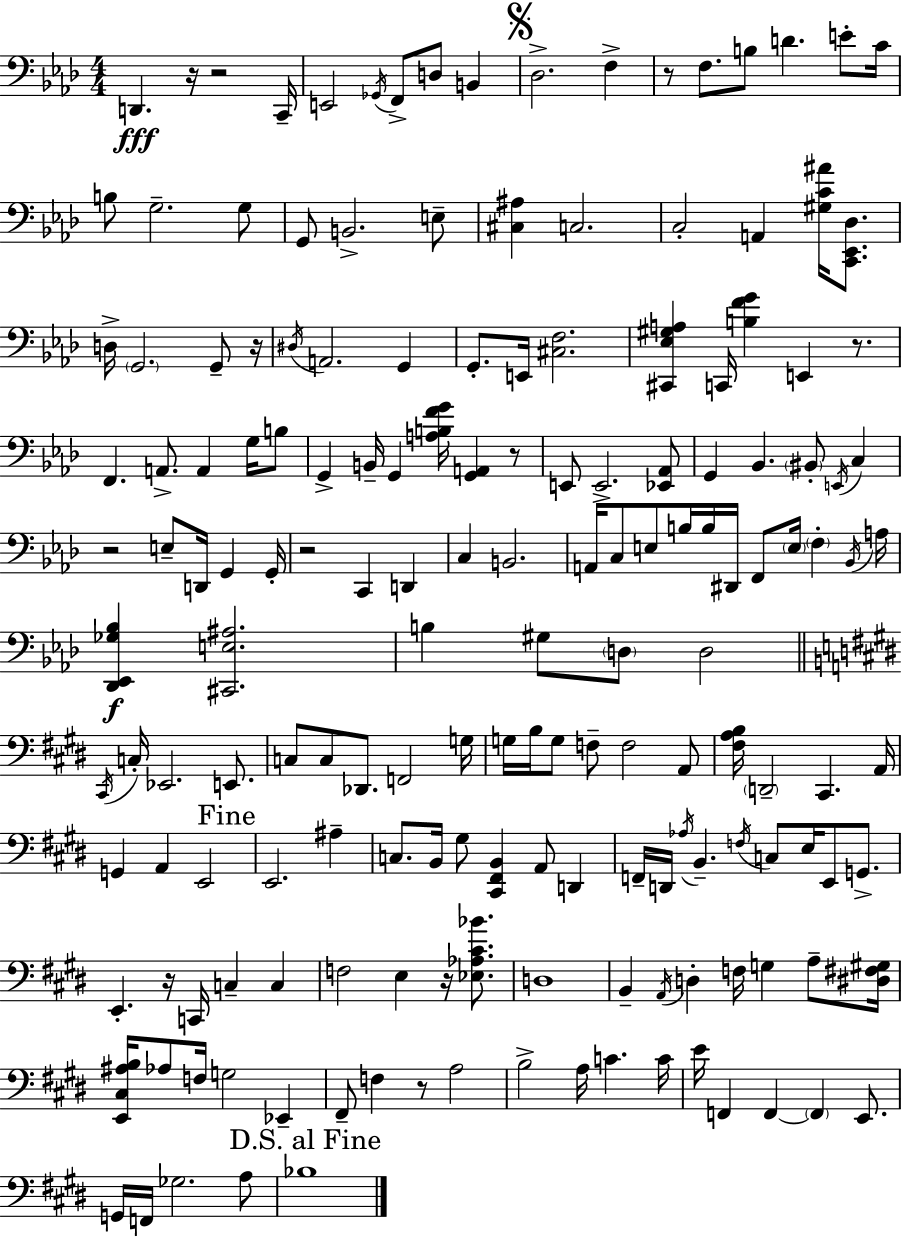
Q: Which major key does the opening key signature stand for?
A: Ab major